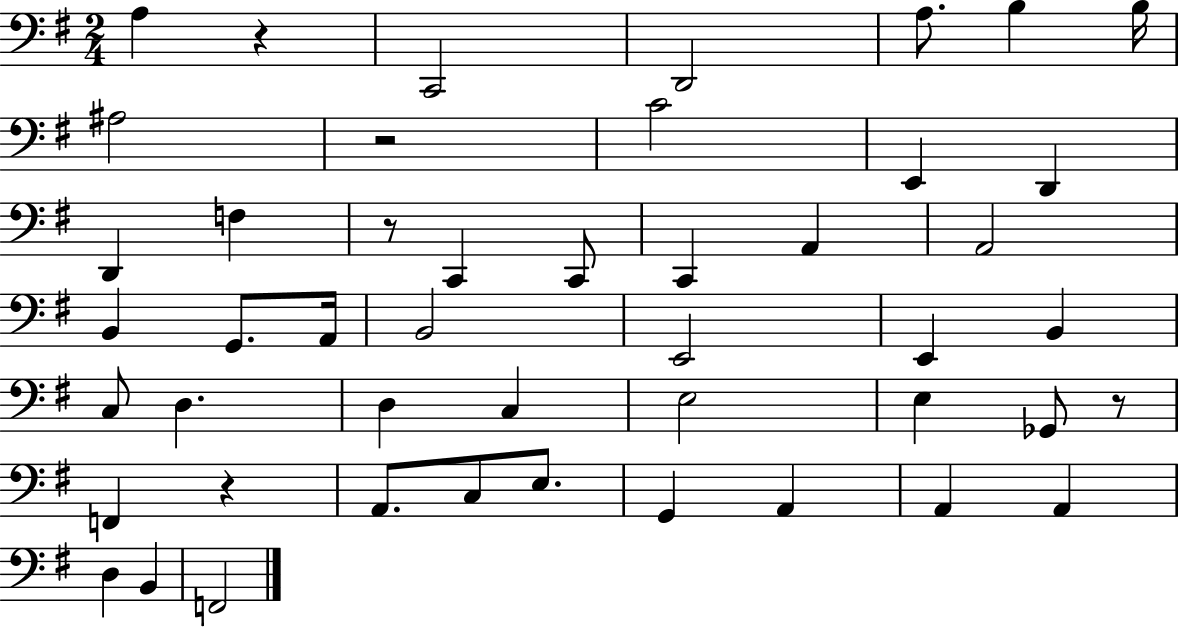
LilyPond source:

{
  \clef bass
  \numericTimeSignature
  \time 2/4
  \key g \major
  a4 r4 | c,2 | d,2 | a8. b4 b16 | \break ais2 | r2 | c'2 | e,4 d,4 | \break d,4 f4 | r8 c,4 c,8 | c,4 a,4 | a,2 | \break b,4 g,8. a,16 | b,2 | e,2 | e,4 b,4 | \break c8 d4. | d4 c4 | e2 | e4 ges,8 r8 | \break f,4 r4 | a,8. c8 e8. | g,4 a,4 | a,4 a,4 | \break d4 b,4 | f,2 | \bar "|."
}